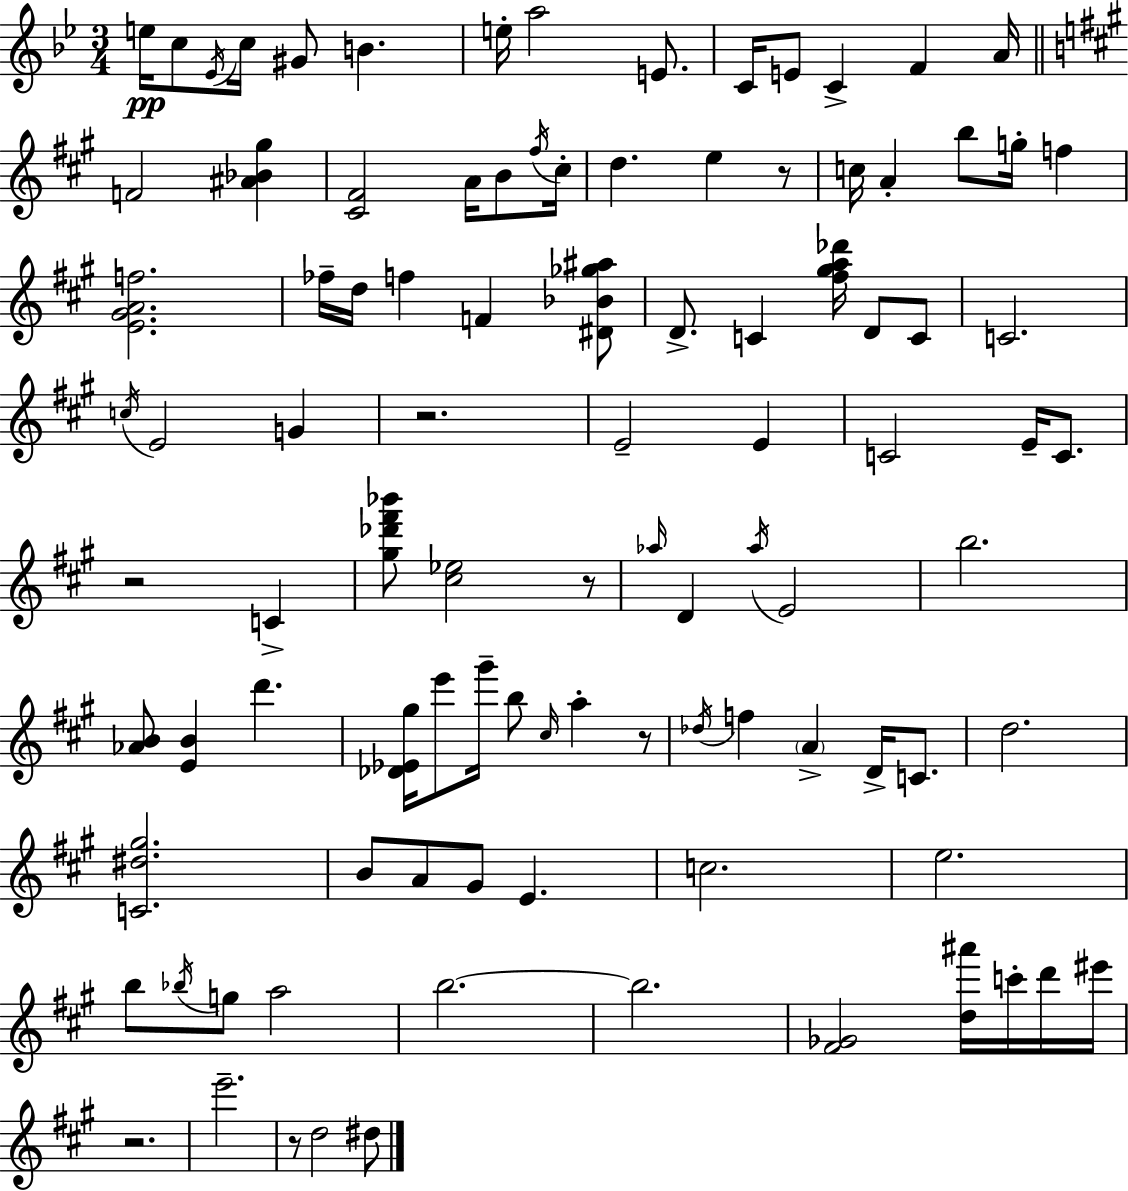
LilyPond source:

{
  \clef treble
  \numericTimeSignature
  \time 3/4
  \key g \minor
  e''16\pp c''8 \acciaccatura { ees'16 } c''16 gis'8 b'4. | e''16-. a''2 e'8. | c'16 e'8 c'4-> f'4 a'16 | \bar "||" \break \key a \major f'2 <ais' bes' gis''>4 | <cis' fis'>2 a'16 b'8 \acciaccatura { fis''16 } cis''16-. | d''4. e''4 r8 | c''16 a'4-. b''8 g''16-. f''4 | \break <e' gis' a' f''>2. | fes''16-- d''16 f''4 f'4 <dis' bes' ges'' ais''>8 | d'8.-> c'4 <fis'' gis'' a'' des'''>16 d'8 c'8 | c'2. | \break \acciaccatura { c''16 } e'2 g'4 | r2. | e'2-- e'4 | c'2 e'16-- c'8. | \break r2 c'4-> | <gis'' des''' fis''' bes'''>8 <cis'' ees''>2 r8 | \grace { aes''16 } d'4 \acciaccatura { aes''16 } e'2 | b''2. | \break <aes' b'>8 <e' b'>4 d'''4. | <des' ees' gis''>16 e'''8 gis'''16-- b''8 \grace { cis''16 } a''4-. r8 | \acciaccatura { des''16 } f''4 \parenthesize a'4-> d'16-> c'8. | d''2. | \break <c' dis'' gis''>2. | b'8 a'8 gis'8 e'4. | c''2. | e''2. | \break b''8 \acciaccatura { bes''16 } g''8 a''2 | b''2.~ | b''2. | <fis' ges'>2 <d'' ais'''>16 c'''16-. d'''16 eis'''16 | \break r2. | e'''2.-- | r8 d''2 dis''8 | \bar "|."
}